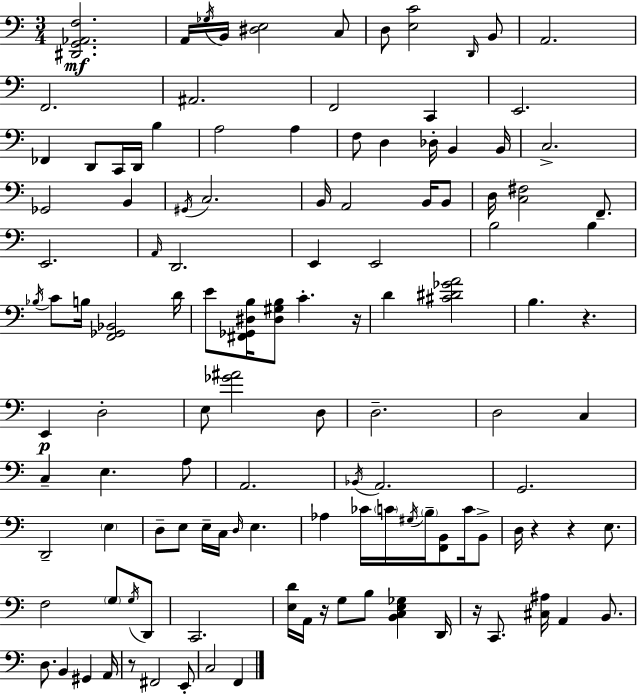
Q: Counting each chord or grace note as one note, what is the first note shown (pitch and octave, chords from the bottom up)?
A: [D#2,G2,Ab2,F3]